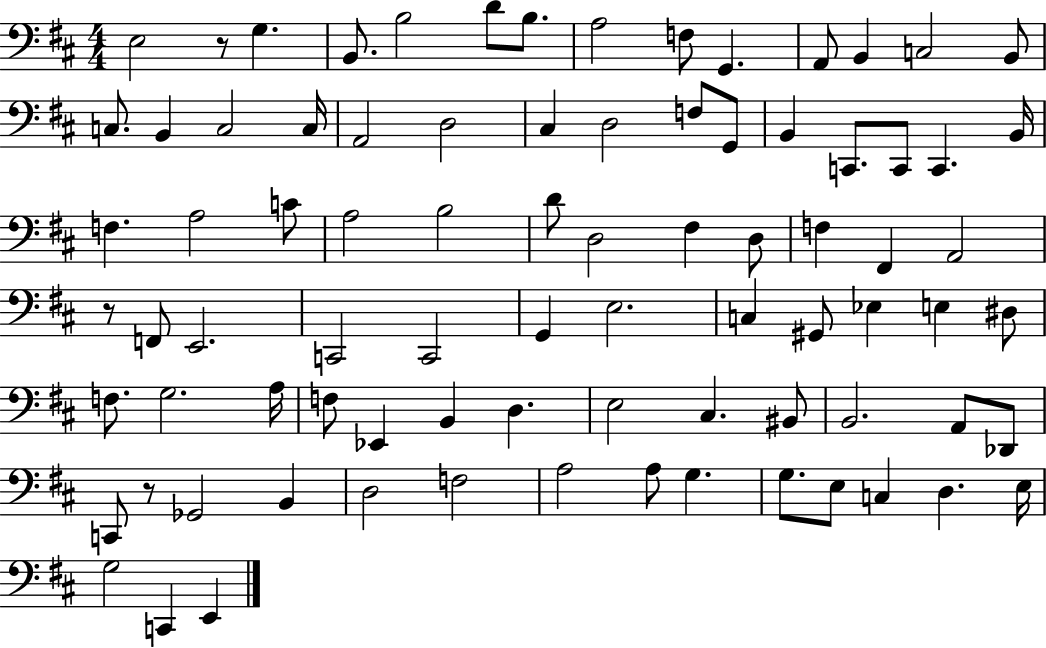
{
  \clef bass
  \numericTimeSignature
  \time 4/4
  \key d \major
  e2 r8 g4. | b,8. b2 d'8 b8. | a2 f8 g,4. | a,8 b,4 c2 b,8 | \break c8. b,4 c2 c16 | a,2 d2 | cis4 d2 f8 g,8 | b,4 c,8. c,8 c,4. b,16 | \break f4. a2 c'8 | a2 b2 | d'8 d2 fis4 d8 | f4 fis,4 a,2 | \break r8 f,8 e,2. | c,2 c,2 | g,4 e2. | c4 gis,8 ees4 e4 dis8 | \break f8. g2. a16 | f8 ees,4 b,4 d4. | e2 cis4. bis,8 | b,2. a,8 des,8 | \break c,8 r8 ges,2 b,4 | d2 f2 | a2 a8 g4. | g8. e8 c4 d4. e16 | \break g2 c,4 e,4 | \bar "|."
}